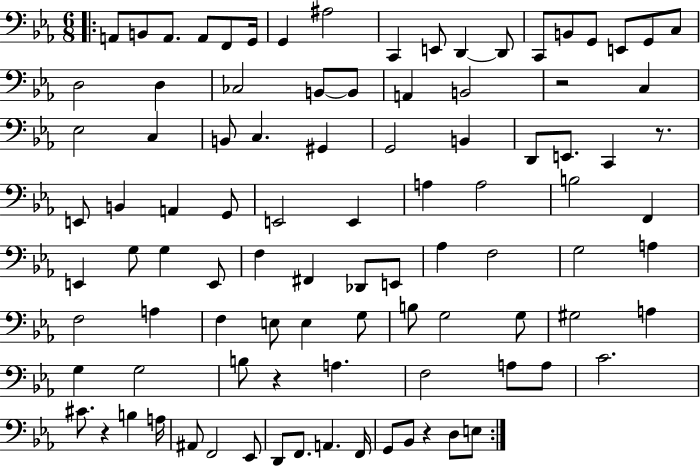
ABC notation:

X:1
T:
M:6/8
L:1/8
K:Eb clef=bass
|: =A,, =B,, =A,,3/2 =A,, F,, G,,/2 | G,,2 ^A,4 | C,,2 =E,, D,,2- D,, | C,, =B,, G,, =E,, G,, C, |
D,4 D,2 | _C,4 =B,,- =B,, | =A,,2 =B,,4 | z4 C,2 |
E,4 C,2 | =B,, C,3 ^G,,2 | G,,4 =B,,2 | D,, =E,,3/2 C,,2 z3/2 |
=E,, =B,,2 =A,,2 G,, | =E,,4 =E,,2 | =A,2 =A,4 | =B,4 F,,2 |
=E,,2 G, G,2 =E,, | F,2 ^F,,2 _D,, =E,, | A,2 F,4 | G,4 =A,2 |
F,4 =A,2 | F,2 =E, =E,2 G, | =B, G,4 G, | ^G,4 =A,2 |
G,2 G,4 | =B, z2 =A,3 | F,4 =A, =A, | C6 |
^C3/2 z2 =B,2 =A,/2 | ^A,, F,,4 E,, | D,, F,,3/2 =A,,3 F,,/2 | G,, B,, z2 D, =E, :|